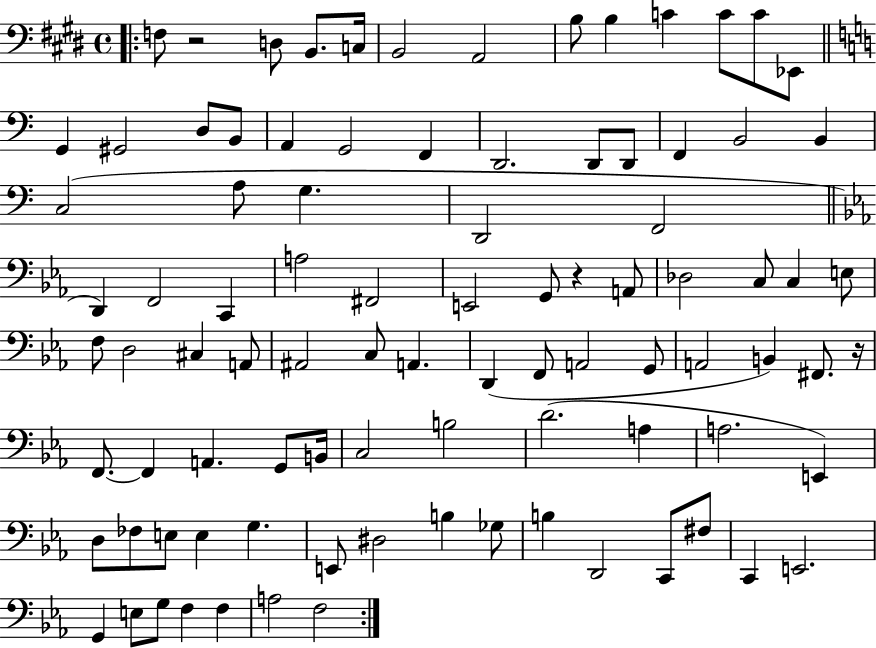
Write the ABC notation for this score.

X:1
T:
M:C
L:1/8
K:E clef=bass
|: =F, z4 =D, B,,3/2 =C,/2 | B,,4 A,,4 | B, B,2 =C2 =C =C _E,, ||
K:C clef=bass
G,,2 ^G,,4 D, B,, | A,,2 G,,4 F,,2 | D,,6 D,, D,, | F,,2 B,,4 B,,2 |
(C,4 A, G,3 | D,,4 F,,4 ||
K:Cm clef=bass
D,,2) F,,4 C,,2 | =A,4 ^F,,4 | =E,,4 G,, z2 =A,, | _D,4 C, C,2 =E, |
F, D,4 ^C,2 =A,, | ^A,,4 C, =A,,3 | (D,,2 F,, =A,,4 G,, | =A,,4 =B,,2) ^F,,3/2 z/2 |
F,,3/2- F,,2 =A,,3 G,, =B,,/2 | C,4 =B,4 | (D6 =A,2 | =A,6 =E,,2) |
D, _F, =E, =E,2 G,3 | =E,, ^D,4 =B,2 _G, | =B,2 D,,4 C,, ^F, | C,,2 =E,,6 |
G,,2 =E, G, F,2 F,2 | =A,4 F,4 :|